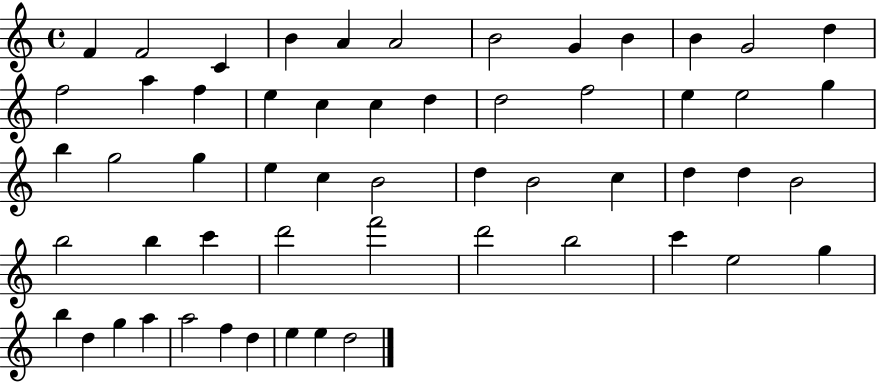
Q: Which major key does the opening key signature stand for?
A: C major